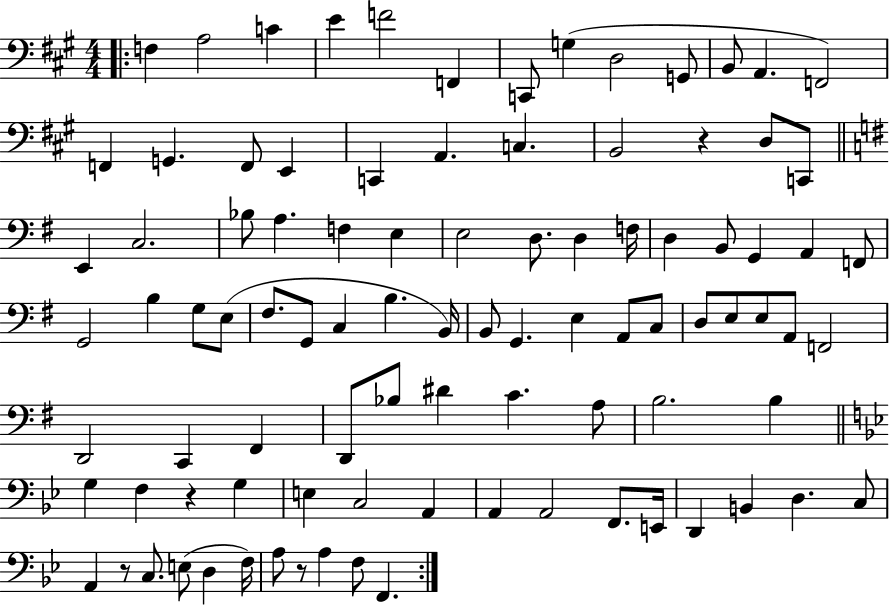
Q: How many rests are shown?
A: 4